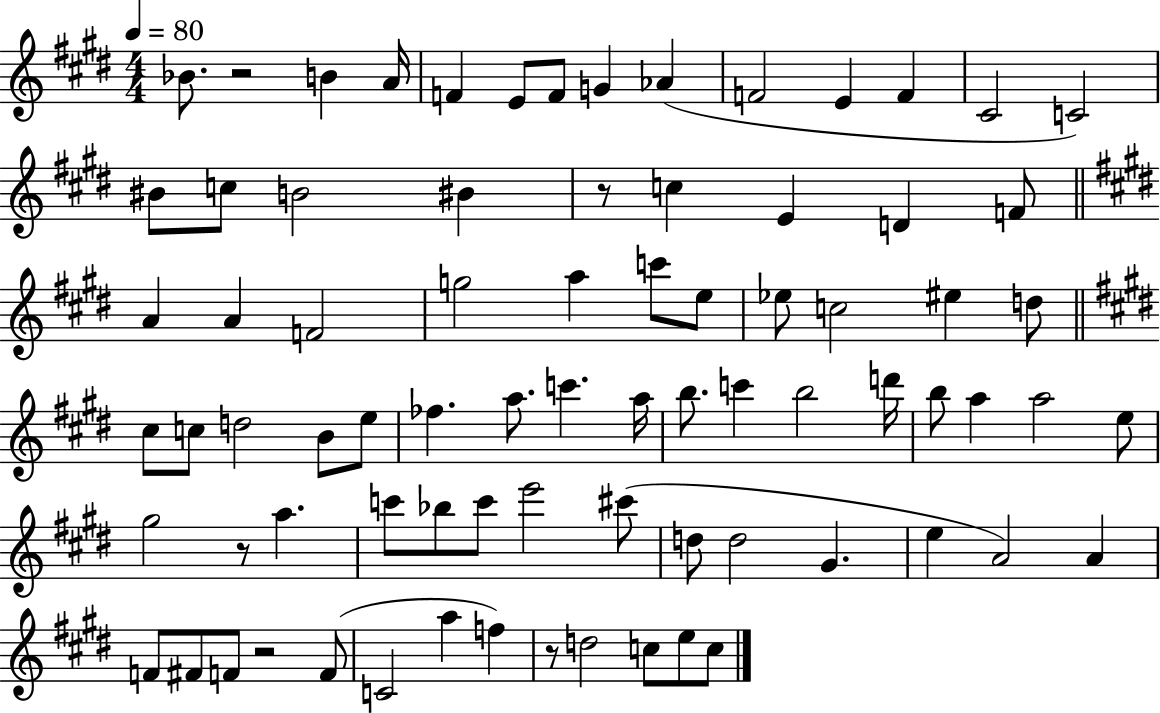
X:1
T:
M:4/4
L:1/8
Q:1/4=80
K:E
_B3/2 z4 =B2 A/2 | =F2 E =F =G2 (_A2 | =F4 E2 =F2 | C4 =C4) |
^B =c =B4 ^B2 | z =c2 E2 =D2 =F ||
K:E
A2 A2 =F4 | =g4 a2 =c' e | _e =c4 ^e2 =d ||
K:E
c =c =d4 B e | _f3 a3/2 =c'3 a/2 | b3/2 =c'2 b4 =d'/2 | b a2 a4 e |
g4 z a3 | =c' _b =c' e'4 (^c' | =d =d4 G3 | e2 A4) A2 |
=F ^F =F z4 (=F | =C4 a2 =f2) | z =d4 =c e =c |]